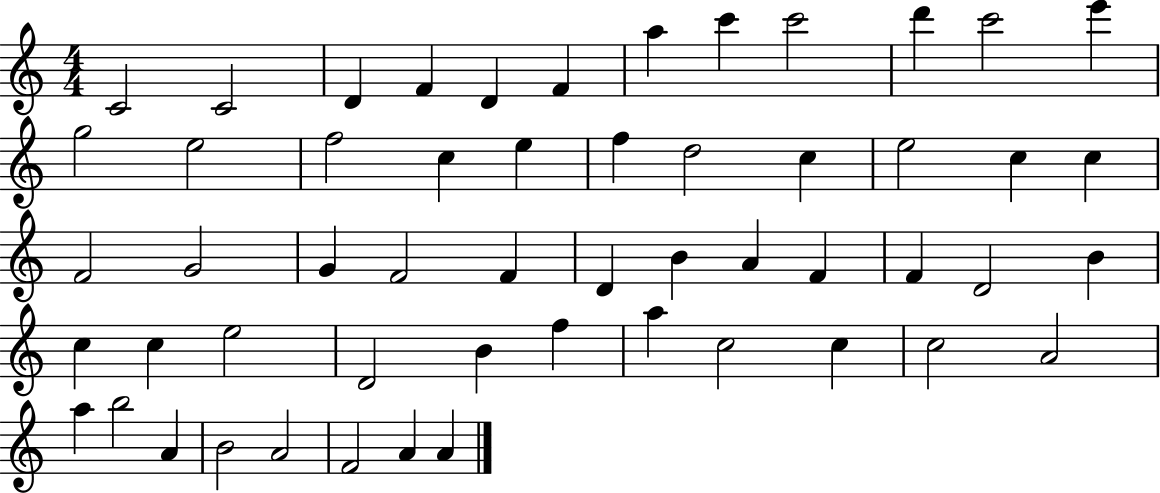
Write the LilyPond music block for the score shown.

{
  \clef treble
  \numericTimeSignature
  \time 4/4
  \key c \major
  c'2 c'2 | d'4 f'4 d'4 f'4 | a''4 c'''4 c'''2 | d'''4 c'''2 e'''4 | \break g''2 e''2 | f''2 c''4 e''4 | f''4 d''2 c''4 | e''2 c''4 c''4 | \break f'2 g'2 | g'4 f'2 f'4 | d'4 b'4 a'4 f'4 | f'4 d'2 b'4 | \break c''4 c''4 e''2 | d'2 b'4 f''4 | a''4 c''2 c''4 | c''2 a'2 | \break a''4 b''2 a'4 | b'2 a'2 | f'2 a'4 a'4 | \bar "|."
}